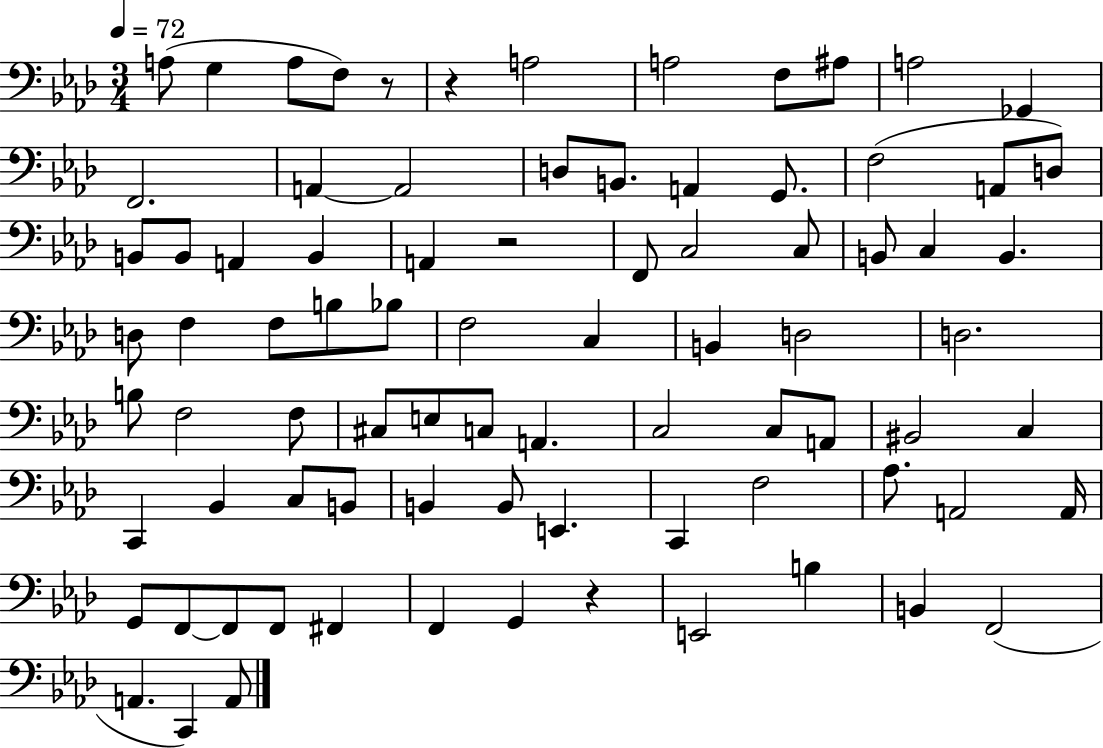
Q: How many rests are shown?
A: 4